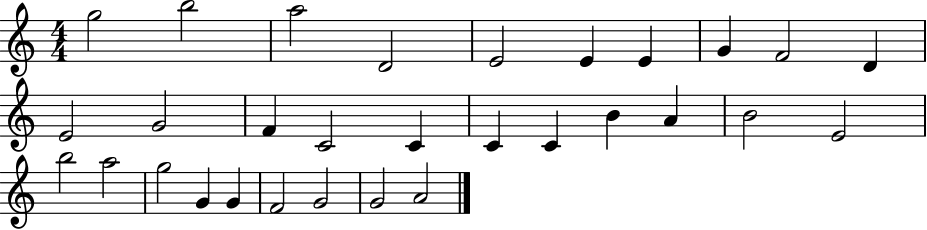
{
  \clef treble
  \numericTimeSignature
  \time 4/4
  \key c \major
  g''2 b''2 | a''2 d'2 | e'2 e'4 e'4 | g'4 f'2 d'4 | \break e'2 g'2 | f'4 c'2 c'4 | c'4 c'4 b'4 a'4 | b'2 e'2 | \break b''2 a''2 | g''2 g'4 g'4 | f'2 g'2 | g'2 a'2 | \break \bar "|."
}